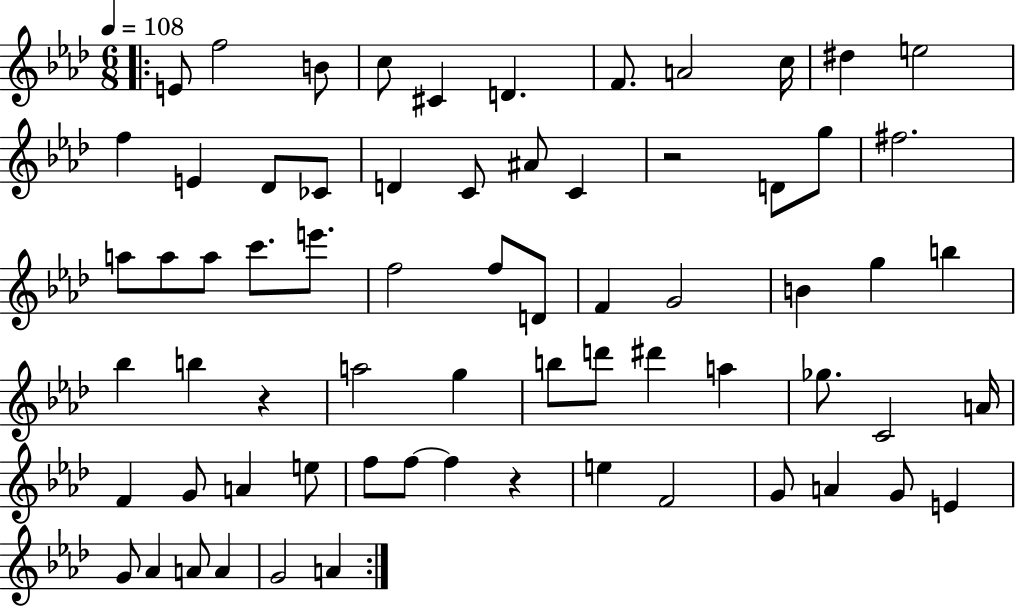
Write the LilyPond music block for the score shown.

{
  \clef treble
  \numericTimeSignature
  \time 6/8
  \key aes \major
  \tempo 4 = 108
  \repeat volta 2 { \bar ".|:" e'8 f''2 b'8 | c''8 cis'4 d'4. | f'8. a'2 c''16 | dis''4 e''2 | \break f''4 e'4 des'8 ces'8 | d'4 c'8 ais'8 c'4 | r2 d'8 g''8 | fis''2. | \break a''8 a''8 a''8 c'''8. e'''8. | f''2 f''8 d'8 | f'4 g'2 | b'4 g''4 b''4 | \break bes''4 b''4 r4 | a''2 g''4 | b''8 d'''8 dis'''4 a''4 | ges''8. c'2 a'16 | \break f'4 g'8 a'4 e''8 | f''8 f''8~ f''4 r4 | e''4 f'2 | g'8 a'4 g'8 e'4 | \break g'8 aes'4 a'8 a'4 | g'2 a'4 | }
}